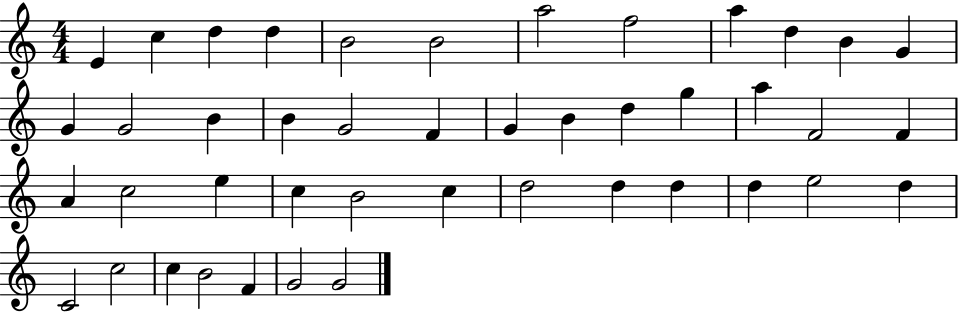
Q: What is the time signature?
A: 4/4